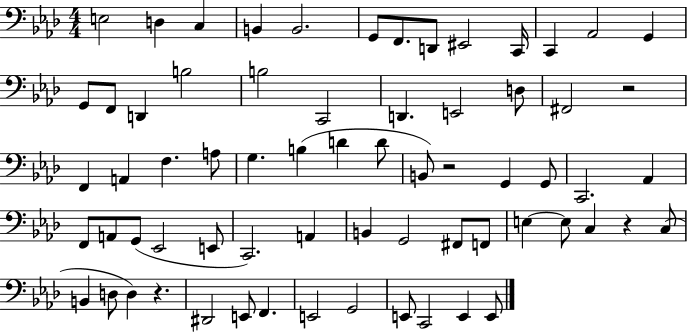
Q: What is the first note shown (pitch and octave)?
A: E3